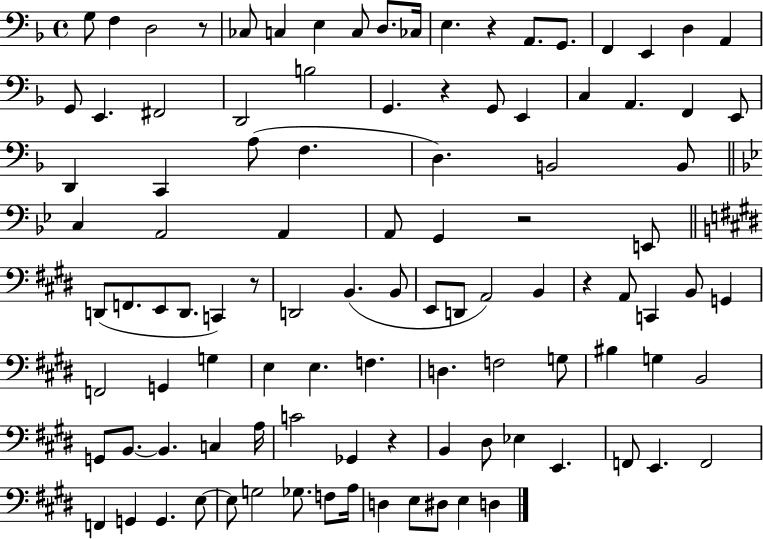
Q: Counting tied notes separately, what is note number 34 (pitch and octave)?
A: B2